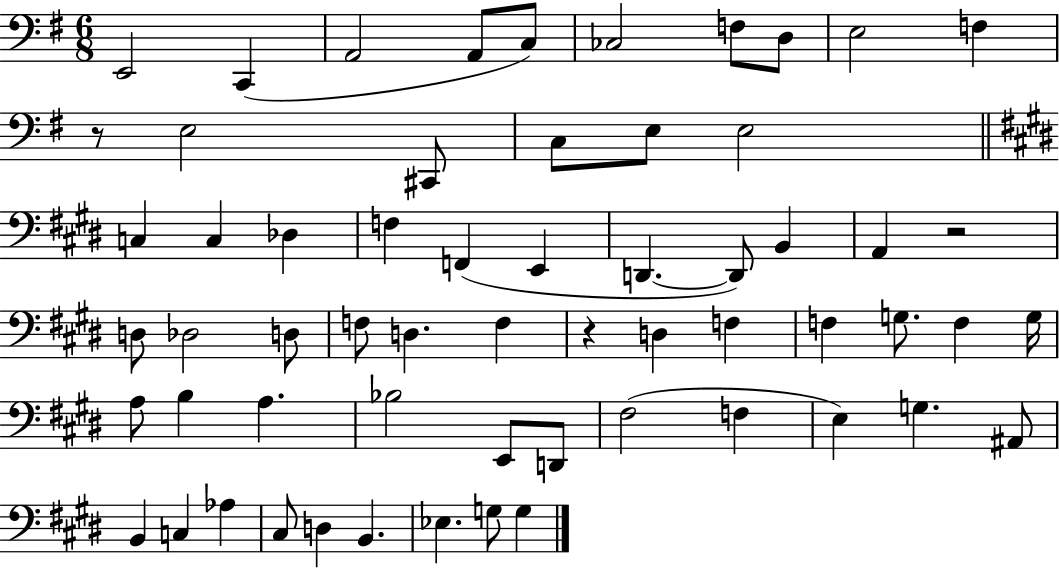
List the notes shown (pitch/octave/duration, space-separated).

E2/h C2/q A2/h A2/e C3/e Cb3/h F3/e D3/e E3/h F3/q R/e E3/h C#2/e C3/e E3/e E3/h C3/q C3/q Db3/q F3/q F2/q E2/q D2/q. D2/e B2/q A2/q R/h D3/e Db3/h D3/e F3/e D3/q. F3/q R/q D3/q F3/q F3/q G3/e. F3/q G3/s A3/e B3/q A3/q. Bb3/h E2/e D2/e F#3/h F3/q E3/q G3/q. A#2/e B2/q C3/q Ab3/q C#3/e D3/q B2/q. Eb3/q. G3/e G3/q